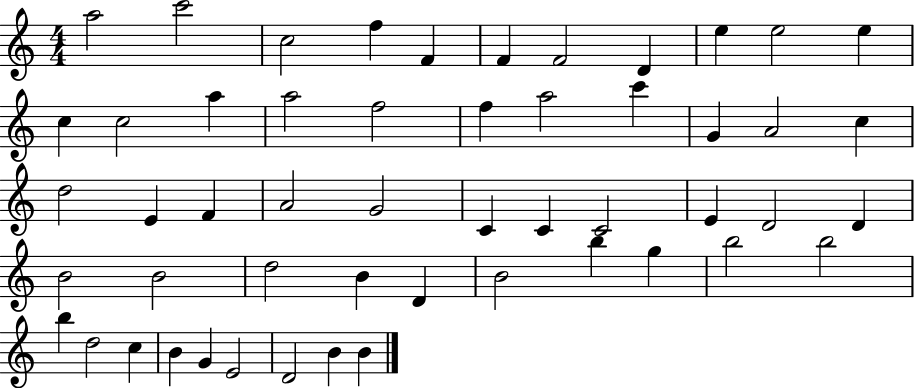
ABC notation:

X:1
T:
M:4/4
L:1/8
K:C
a4 c'4 | c4 f2 F2 | F2 F4 D2 | e2 e4 e2 |
c2 c4 a2 | a4 f4 | f2 a4 c'2 | G2 A4 c2 |
d4 E2 F2 | A4 G4 | C2 C2 C4 | E2 D4 D2 |
B4 B4 | d4 B2 D2 | B4 b2 g2 | b4 b4 |
b2 d4 c2 | B2 G2 E4 | D4 B2 B2 |]